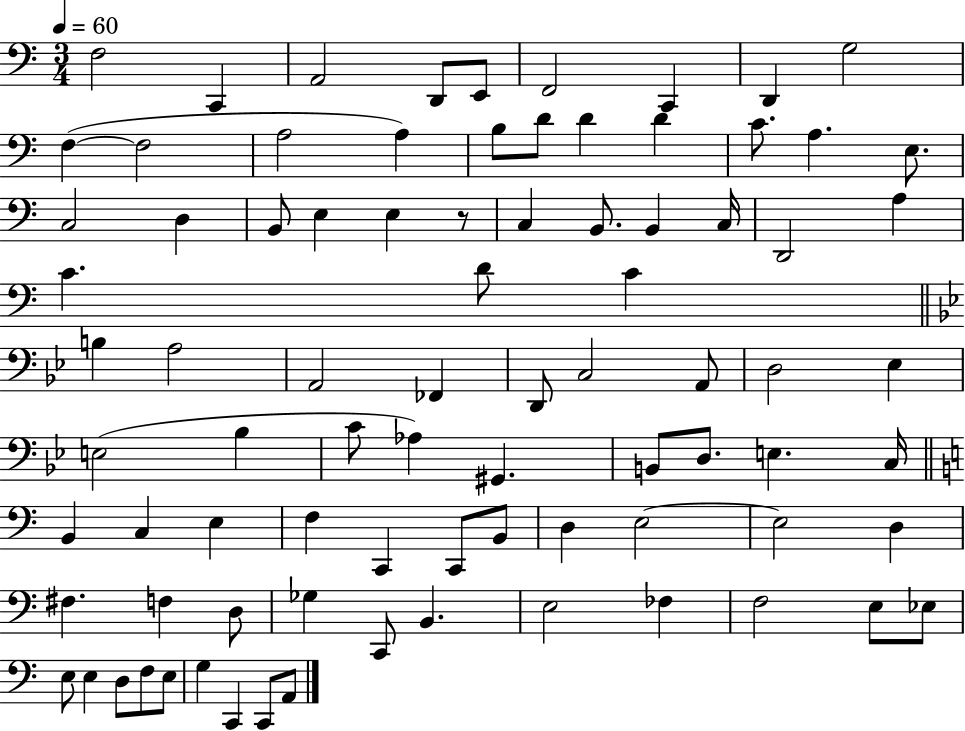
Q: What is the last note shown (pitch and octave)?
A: A2